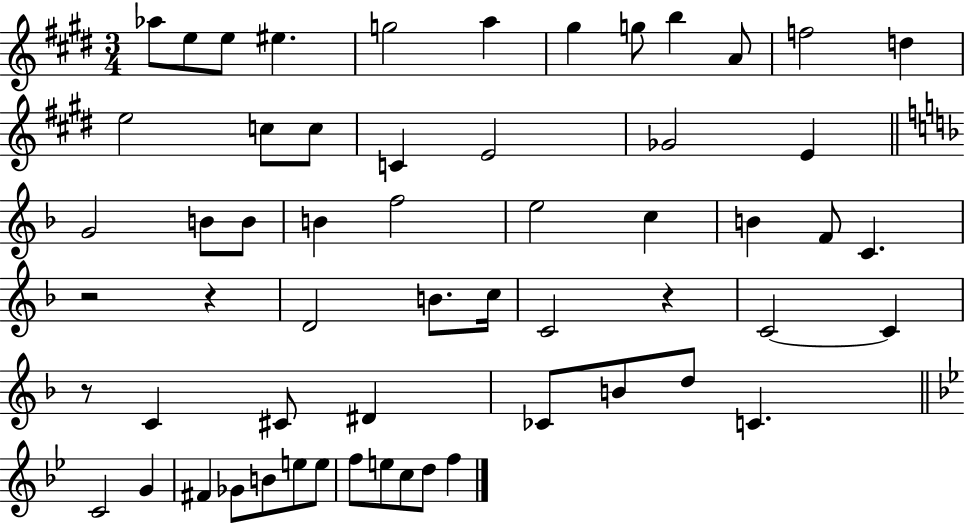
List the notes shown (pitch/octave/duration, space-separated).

Ab5/e E5/e E5/e E#5/q. G5/h A5/q G#5/q G5/e B5/q A4/e F5/h D5/q E5/h C5/e C5/e C4/q E4/h Gb4/h E4/q G4/h B4/e B4/e B4/q F5/h E5/h C5/q B4/q F4/e C4/q. R/h R/q D4/h B4/e. C5/s C4/h R/q C4/h C4/q R/e C4/q C#4/e D#4/q Cb4/e B4/e D5/e C4/q. C4/h G4/q F#4/q Gb4/e B4/e E5/e E5/e F5/e E5/e C5/e D5/e F5/q